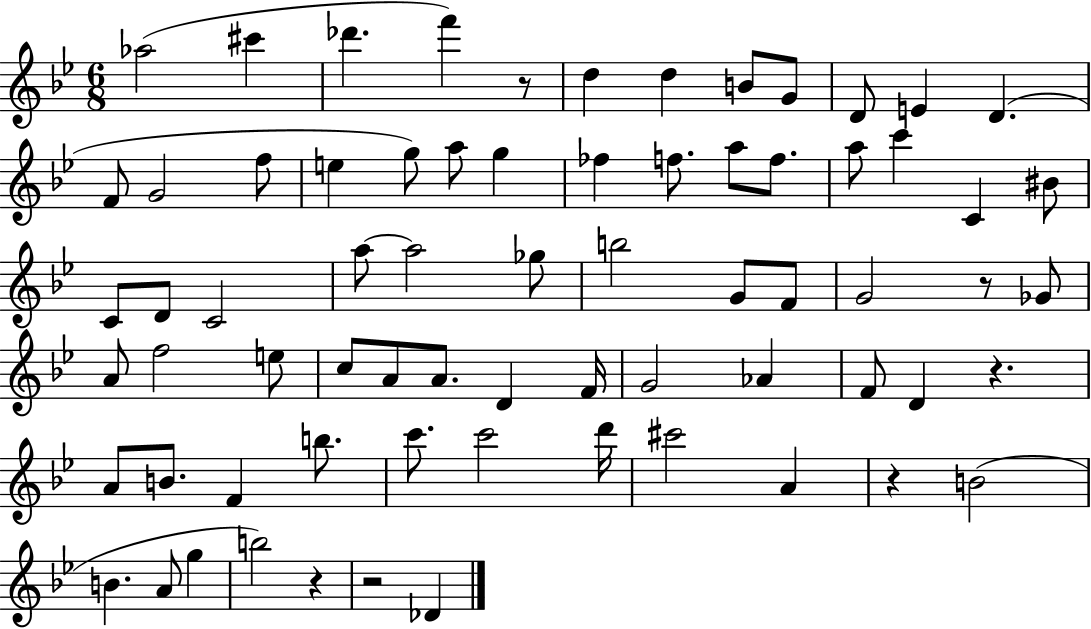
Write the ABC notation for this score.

X:1
T:
M:6/8
L:1/8
K:Bb
(_a4 ^c'2 | _d'3 f'2) z | d2 d2 =B G | D =E2 (D3 |
F G4 f | =e2 g) a g2 | _f2 =f3/2 a =f3/2 | a c'2 C2 ^B |
C D C4 | a- a4 _g | =b4 G F | G4 z _G |
A f4 =e | c A A3/2 D2 F/2 | G4 _A2 | F D2 z3 |
A =B3/2 F2 =b3/2 | c'3/2 c'4 d'/2 | ^c'4 A2 | z2 (=B4 |
=B3 A g2 | =b4) z2 | z4 _D2 |]